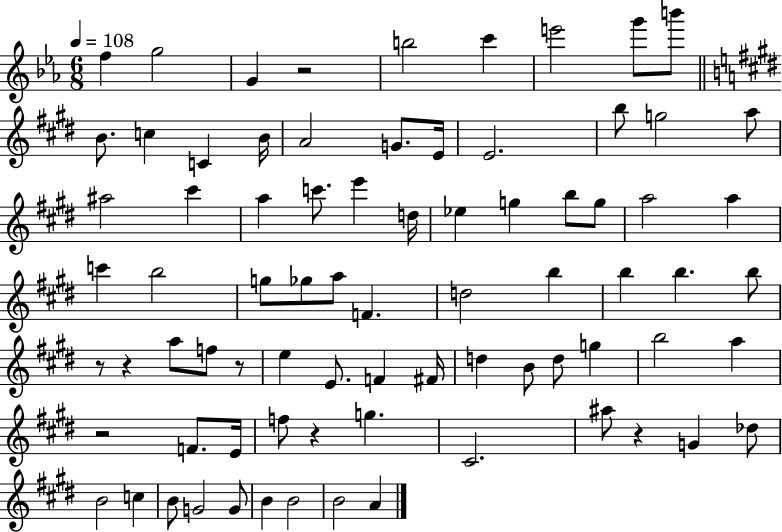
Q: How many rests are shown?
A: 7